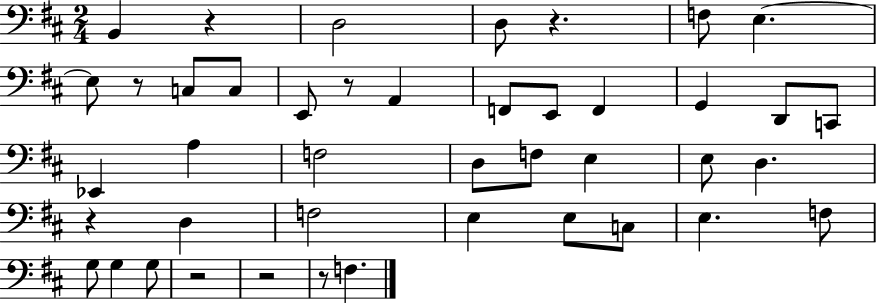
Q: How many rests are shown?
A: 8